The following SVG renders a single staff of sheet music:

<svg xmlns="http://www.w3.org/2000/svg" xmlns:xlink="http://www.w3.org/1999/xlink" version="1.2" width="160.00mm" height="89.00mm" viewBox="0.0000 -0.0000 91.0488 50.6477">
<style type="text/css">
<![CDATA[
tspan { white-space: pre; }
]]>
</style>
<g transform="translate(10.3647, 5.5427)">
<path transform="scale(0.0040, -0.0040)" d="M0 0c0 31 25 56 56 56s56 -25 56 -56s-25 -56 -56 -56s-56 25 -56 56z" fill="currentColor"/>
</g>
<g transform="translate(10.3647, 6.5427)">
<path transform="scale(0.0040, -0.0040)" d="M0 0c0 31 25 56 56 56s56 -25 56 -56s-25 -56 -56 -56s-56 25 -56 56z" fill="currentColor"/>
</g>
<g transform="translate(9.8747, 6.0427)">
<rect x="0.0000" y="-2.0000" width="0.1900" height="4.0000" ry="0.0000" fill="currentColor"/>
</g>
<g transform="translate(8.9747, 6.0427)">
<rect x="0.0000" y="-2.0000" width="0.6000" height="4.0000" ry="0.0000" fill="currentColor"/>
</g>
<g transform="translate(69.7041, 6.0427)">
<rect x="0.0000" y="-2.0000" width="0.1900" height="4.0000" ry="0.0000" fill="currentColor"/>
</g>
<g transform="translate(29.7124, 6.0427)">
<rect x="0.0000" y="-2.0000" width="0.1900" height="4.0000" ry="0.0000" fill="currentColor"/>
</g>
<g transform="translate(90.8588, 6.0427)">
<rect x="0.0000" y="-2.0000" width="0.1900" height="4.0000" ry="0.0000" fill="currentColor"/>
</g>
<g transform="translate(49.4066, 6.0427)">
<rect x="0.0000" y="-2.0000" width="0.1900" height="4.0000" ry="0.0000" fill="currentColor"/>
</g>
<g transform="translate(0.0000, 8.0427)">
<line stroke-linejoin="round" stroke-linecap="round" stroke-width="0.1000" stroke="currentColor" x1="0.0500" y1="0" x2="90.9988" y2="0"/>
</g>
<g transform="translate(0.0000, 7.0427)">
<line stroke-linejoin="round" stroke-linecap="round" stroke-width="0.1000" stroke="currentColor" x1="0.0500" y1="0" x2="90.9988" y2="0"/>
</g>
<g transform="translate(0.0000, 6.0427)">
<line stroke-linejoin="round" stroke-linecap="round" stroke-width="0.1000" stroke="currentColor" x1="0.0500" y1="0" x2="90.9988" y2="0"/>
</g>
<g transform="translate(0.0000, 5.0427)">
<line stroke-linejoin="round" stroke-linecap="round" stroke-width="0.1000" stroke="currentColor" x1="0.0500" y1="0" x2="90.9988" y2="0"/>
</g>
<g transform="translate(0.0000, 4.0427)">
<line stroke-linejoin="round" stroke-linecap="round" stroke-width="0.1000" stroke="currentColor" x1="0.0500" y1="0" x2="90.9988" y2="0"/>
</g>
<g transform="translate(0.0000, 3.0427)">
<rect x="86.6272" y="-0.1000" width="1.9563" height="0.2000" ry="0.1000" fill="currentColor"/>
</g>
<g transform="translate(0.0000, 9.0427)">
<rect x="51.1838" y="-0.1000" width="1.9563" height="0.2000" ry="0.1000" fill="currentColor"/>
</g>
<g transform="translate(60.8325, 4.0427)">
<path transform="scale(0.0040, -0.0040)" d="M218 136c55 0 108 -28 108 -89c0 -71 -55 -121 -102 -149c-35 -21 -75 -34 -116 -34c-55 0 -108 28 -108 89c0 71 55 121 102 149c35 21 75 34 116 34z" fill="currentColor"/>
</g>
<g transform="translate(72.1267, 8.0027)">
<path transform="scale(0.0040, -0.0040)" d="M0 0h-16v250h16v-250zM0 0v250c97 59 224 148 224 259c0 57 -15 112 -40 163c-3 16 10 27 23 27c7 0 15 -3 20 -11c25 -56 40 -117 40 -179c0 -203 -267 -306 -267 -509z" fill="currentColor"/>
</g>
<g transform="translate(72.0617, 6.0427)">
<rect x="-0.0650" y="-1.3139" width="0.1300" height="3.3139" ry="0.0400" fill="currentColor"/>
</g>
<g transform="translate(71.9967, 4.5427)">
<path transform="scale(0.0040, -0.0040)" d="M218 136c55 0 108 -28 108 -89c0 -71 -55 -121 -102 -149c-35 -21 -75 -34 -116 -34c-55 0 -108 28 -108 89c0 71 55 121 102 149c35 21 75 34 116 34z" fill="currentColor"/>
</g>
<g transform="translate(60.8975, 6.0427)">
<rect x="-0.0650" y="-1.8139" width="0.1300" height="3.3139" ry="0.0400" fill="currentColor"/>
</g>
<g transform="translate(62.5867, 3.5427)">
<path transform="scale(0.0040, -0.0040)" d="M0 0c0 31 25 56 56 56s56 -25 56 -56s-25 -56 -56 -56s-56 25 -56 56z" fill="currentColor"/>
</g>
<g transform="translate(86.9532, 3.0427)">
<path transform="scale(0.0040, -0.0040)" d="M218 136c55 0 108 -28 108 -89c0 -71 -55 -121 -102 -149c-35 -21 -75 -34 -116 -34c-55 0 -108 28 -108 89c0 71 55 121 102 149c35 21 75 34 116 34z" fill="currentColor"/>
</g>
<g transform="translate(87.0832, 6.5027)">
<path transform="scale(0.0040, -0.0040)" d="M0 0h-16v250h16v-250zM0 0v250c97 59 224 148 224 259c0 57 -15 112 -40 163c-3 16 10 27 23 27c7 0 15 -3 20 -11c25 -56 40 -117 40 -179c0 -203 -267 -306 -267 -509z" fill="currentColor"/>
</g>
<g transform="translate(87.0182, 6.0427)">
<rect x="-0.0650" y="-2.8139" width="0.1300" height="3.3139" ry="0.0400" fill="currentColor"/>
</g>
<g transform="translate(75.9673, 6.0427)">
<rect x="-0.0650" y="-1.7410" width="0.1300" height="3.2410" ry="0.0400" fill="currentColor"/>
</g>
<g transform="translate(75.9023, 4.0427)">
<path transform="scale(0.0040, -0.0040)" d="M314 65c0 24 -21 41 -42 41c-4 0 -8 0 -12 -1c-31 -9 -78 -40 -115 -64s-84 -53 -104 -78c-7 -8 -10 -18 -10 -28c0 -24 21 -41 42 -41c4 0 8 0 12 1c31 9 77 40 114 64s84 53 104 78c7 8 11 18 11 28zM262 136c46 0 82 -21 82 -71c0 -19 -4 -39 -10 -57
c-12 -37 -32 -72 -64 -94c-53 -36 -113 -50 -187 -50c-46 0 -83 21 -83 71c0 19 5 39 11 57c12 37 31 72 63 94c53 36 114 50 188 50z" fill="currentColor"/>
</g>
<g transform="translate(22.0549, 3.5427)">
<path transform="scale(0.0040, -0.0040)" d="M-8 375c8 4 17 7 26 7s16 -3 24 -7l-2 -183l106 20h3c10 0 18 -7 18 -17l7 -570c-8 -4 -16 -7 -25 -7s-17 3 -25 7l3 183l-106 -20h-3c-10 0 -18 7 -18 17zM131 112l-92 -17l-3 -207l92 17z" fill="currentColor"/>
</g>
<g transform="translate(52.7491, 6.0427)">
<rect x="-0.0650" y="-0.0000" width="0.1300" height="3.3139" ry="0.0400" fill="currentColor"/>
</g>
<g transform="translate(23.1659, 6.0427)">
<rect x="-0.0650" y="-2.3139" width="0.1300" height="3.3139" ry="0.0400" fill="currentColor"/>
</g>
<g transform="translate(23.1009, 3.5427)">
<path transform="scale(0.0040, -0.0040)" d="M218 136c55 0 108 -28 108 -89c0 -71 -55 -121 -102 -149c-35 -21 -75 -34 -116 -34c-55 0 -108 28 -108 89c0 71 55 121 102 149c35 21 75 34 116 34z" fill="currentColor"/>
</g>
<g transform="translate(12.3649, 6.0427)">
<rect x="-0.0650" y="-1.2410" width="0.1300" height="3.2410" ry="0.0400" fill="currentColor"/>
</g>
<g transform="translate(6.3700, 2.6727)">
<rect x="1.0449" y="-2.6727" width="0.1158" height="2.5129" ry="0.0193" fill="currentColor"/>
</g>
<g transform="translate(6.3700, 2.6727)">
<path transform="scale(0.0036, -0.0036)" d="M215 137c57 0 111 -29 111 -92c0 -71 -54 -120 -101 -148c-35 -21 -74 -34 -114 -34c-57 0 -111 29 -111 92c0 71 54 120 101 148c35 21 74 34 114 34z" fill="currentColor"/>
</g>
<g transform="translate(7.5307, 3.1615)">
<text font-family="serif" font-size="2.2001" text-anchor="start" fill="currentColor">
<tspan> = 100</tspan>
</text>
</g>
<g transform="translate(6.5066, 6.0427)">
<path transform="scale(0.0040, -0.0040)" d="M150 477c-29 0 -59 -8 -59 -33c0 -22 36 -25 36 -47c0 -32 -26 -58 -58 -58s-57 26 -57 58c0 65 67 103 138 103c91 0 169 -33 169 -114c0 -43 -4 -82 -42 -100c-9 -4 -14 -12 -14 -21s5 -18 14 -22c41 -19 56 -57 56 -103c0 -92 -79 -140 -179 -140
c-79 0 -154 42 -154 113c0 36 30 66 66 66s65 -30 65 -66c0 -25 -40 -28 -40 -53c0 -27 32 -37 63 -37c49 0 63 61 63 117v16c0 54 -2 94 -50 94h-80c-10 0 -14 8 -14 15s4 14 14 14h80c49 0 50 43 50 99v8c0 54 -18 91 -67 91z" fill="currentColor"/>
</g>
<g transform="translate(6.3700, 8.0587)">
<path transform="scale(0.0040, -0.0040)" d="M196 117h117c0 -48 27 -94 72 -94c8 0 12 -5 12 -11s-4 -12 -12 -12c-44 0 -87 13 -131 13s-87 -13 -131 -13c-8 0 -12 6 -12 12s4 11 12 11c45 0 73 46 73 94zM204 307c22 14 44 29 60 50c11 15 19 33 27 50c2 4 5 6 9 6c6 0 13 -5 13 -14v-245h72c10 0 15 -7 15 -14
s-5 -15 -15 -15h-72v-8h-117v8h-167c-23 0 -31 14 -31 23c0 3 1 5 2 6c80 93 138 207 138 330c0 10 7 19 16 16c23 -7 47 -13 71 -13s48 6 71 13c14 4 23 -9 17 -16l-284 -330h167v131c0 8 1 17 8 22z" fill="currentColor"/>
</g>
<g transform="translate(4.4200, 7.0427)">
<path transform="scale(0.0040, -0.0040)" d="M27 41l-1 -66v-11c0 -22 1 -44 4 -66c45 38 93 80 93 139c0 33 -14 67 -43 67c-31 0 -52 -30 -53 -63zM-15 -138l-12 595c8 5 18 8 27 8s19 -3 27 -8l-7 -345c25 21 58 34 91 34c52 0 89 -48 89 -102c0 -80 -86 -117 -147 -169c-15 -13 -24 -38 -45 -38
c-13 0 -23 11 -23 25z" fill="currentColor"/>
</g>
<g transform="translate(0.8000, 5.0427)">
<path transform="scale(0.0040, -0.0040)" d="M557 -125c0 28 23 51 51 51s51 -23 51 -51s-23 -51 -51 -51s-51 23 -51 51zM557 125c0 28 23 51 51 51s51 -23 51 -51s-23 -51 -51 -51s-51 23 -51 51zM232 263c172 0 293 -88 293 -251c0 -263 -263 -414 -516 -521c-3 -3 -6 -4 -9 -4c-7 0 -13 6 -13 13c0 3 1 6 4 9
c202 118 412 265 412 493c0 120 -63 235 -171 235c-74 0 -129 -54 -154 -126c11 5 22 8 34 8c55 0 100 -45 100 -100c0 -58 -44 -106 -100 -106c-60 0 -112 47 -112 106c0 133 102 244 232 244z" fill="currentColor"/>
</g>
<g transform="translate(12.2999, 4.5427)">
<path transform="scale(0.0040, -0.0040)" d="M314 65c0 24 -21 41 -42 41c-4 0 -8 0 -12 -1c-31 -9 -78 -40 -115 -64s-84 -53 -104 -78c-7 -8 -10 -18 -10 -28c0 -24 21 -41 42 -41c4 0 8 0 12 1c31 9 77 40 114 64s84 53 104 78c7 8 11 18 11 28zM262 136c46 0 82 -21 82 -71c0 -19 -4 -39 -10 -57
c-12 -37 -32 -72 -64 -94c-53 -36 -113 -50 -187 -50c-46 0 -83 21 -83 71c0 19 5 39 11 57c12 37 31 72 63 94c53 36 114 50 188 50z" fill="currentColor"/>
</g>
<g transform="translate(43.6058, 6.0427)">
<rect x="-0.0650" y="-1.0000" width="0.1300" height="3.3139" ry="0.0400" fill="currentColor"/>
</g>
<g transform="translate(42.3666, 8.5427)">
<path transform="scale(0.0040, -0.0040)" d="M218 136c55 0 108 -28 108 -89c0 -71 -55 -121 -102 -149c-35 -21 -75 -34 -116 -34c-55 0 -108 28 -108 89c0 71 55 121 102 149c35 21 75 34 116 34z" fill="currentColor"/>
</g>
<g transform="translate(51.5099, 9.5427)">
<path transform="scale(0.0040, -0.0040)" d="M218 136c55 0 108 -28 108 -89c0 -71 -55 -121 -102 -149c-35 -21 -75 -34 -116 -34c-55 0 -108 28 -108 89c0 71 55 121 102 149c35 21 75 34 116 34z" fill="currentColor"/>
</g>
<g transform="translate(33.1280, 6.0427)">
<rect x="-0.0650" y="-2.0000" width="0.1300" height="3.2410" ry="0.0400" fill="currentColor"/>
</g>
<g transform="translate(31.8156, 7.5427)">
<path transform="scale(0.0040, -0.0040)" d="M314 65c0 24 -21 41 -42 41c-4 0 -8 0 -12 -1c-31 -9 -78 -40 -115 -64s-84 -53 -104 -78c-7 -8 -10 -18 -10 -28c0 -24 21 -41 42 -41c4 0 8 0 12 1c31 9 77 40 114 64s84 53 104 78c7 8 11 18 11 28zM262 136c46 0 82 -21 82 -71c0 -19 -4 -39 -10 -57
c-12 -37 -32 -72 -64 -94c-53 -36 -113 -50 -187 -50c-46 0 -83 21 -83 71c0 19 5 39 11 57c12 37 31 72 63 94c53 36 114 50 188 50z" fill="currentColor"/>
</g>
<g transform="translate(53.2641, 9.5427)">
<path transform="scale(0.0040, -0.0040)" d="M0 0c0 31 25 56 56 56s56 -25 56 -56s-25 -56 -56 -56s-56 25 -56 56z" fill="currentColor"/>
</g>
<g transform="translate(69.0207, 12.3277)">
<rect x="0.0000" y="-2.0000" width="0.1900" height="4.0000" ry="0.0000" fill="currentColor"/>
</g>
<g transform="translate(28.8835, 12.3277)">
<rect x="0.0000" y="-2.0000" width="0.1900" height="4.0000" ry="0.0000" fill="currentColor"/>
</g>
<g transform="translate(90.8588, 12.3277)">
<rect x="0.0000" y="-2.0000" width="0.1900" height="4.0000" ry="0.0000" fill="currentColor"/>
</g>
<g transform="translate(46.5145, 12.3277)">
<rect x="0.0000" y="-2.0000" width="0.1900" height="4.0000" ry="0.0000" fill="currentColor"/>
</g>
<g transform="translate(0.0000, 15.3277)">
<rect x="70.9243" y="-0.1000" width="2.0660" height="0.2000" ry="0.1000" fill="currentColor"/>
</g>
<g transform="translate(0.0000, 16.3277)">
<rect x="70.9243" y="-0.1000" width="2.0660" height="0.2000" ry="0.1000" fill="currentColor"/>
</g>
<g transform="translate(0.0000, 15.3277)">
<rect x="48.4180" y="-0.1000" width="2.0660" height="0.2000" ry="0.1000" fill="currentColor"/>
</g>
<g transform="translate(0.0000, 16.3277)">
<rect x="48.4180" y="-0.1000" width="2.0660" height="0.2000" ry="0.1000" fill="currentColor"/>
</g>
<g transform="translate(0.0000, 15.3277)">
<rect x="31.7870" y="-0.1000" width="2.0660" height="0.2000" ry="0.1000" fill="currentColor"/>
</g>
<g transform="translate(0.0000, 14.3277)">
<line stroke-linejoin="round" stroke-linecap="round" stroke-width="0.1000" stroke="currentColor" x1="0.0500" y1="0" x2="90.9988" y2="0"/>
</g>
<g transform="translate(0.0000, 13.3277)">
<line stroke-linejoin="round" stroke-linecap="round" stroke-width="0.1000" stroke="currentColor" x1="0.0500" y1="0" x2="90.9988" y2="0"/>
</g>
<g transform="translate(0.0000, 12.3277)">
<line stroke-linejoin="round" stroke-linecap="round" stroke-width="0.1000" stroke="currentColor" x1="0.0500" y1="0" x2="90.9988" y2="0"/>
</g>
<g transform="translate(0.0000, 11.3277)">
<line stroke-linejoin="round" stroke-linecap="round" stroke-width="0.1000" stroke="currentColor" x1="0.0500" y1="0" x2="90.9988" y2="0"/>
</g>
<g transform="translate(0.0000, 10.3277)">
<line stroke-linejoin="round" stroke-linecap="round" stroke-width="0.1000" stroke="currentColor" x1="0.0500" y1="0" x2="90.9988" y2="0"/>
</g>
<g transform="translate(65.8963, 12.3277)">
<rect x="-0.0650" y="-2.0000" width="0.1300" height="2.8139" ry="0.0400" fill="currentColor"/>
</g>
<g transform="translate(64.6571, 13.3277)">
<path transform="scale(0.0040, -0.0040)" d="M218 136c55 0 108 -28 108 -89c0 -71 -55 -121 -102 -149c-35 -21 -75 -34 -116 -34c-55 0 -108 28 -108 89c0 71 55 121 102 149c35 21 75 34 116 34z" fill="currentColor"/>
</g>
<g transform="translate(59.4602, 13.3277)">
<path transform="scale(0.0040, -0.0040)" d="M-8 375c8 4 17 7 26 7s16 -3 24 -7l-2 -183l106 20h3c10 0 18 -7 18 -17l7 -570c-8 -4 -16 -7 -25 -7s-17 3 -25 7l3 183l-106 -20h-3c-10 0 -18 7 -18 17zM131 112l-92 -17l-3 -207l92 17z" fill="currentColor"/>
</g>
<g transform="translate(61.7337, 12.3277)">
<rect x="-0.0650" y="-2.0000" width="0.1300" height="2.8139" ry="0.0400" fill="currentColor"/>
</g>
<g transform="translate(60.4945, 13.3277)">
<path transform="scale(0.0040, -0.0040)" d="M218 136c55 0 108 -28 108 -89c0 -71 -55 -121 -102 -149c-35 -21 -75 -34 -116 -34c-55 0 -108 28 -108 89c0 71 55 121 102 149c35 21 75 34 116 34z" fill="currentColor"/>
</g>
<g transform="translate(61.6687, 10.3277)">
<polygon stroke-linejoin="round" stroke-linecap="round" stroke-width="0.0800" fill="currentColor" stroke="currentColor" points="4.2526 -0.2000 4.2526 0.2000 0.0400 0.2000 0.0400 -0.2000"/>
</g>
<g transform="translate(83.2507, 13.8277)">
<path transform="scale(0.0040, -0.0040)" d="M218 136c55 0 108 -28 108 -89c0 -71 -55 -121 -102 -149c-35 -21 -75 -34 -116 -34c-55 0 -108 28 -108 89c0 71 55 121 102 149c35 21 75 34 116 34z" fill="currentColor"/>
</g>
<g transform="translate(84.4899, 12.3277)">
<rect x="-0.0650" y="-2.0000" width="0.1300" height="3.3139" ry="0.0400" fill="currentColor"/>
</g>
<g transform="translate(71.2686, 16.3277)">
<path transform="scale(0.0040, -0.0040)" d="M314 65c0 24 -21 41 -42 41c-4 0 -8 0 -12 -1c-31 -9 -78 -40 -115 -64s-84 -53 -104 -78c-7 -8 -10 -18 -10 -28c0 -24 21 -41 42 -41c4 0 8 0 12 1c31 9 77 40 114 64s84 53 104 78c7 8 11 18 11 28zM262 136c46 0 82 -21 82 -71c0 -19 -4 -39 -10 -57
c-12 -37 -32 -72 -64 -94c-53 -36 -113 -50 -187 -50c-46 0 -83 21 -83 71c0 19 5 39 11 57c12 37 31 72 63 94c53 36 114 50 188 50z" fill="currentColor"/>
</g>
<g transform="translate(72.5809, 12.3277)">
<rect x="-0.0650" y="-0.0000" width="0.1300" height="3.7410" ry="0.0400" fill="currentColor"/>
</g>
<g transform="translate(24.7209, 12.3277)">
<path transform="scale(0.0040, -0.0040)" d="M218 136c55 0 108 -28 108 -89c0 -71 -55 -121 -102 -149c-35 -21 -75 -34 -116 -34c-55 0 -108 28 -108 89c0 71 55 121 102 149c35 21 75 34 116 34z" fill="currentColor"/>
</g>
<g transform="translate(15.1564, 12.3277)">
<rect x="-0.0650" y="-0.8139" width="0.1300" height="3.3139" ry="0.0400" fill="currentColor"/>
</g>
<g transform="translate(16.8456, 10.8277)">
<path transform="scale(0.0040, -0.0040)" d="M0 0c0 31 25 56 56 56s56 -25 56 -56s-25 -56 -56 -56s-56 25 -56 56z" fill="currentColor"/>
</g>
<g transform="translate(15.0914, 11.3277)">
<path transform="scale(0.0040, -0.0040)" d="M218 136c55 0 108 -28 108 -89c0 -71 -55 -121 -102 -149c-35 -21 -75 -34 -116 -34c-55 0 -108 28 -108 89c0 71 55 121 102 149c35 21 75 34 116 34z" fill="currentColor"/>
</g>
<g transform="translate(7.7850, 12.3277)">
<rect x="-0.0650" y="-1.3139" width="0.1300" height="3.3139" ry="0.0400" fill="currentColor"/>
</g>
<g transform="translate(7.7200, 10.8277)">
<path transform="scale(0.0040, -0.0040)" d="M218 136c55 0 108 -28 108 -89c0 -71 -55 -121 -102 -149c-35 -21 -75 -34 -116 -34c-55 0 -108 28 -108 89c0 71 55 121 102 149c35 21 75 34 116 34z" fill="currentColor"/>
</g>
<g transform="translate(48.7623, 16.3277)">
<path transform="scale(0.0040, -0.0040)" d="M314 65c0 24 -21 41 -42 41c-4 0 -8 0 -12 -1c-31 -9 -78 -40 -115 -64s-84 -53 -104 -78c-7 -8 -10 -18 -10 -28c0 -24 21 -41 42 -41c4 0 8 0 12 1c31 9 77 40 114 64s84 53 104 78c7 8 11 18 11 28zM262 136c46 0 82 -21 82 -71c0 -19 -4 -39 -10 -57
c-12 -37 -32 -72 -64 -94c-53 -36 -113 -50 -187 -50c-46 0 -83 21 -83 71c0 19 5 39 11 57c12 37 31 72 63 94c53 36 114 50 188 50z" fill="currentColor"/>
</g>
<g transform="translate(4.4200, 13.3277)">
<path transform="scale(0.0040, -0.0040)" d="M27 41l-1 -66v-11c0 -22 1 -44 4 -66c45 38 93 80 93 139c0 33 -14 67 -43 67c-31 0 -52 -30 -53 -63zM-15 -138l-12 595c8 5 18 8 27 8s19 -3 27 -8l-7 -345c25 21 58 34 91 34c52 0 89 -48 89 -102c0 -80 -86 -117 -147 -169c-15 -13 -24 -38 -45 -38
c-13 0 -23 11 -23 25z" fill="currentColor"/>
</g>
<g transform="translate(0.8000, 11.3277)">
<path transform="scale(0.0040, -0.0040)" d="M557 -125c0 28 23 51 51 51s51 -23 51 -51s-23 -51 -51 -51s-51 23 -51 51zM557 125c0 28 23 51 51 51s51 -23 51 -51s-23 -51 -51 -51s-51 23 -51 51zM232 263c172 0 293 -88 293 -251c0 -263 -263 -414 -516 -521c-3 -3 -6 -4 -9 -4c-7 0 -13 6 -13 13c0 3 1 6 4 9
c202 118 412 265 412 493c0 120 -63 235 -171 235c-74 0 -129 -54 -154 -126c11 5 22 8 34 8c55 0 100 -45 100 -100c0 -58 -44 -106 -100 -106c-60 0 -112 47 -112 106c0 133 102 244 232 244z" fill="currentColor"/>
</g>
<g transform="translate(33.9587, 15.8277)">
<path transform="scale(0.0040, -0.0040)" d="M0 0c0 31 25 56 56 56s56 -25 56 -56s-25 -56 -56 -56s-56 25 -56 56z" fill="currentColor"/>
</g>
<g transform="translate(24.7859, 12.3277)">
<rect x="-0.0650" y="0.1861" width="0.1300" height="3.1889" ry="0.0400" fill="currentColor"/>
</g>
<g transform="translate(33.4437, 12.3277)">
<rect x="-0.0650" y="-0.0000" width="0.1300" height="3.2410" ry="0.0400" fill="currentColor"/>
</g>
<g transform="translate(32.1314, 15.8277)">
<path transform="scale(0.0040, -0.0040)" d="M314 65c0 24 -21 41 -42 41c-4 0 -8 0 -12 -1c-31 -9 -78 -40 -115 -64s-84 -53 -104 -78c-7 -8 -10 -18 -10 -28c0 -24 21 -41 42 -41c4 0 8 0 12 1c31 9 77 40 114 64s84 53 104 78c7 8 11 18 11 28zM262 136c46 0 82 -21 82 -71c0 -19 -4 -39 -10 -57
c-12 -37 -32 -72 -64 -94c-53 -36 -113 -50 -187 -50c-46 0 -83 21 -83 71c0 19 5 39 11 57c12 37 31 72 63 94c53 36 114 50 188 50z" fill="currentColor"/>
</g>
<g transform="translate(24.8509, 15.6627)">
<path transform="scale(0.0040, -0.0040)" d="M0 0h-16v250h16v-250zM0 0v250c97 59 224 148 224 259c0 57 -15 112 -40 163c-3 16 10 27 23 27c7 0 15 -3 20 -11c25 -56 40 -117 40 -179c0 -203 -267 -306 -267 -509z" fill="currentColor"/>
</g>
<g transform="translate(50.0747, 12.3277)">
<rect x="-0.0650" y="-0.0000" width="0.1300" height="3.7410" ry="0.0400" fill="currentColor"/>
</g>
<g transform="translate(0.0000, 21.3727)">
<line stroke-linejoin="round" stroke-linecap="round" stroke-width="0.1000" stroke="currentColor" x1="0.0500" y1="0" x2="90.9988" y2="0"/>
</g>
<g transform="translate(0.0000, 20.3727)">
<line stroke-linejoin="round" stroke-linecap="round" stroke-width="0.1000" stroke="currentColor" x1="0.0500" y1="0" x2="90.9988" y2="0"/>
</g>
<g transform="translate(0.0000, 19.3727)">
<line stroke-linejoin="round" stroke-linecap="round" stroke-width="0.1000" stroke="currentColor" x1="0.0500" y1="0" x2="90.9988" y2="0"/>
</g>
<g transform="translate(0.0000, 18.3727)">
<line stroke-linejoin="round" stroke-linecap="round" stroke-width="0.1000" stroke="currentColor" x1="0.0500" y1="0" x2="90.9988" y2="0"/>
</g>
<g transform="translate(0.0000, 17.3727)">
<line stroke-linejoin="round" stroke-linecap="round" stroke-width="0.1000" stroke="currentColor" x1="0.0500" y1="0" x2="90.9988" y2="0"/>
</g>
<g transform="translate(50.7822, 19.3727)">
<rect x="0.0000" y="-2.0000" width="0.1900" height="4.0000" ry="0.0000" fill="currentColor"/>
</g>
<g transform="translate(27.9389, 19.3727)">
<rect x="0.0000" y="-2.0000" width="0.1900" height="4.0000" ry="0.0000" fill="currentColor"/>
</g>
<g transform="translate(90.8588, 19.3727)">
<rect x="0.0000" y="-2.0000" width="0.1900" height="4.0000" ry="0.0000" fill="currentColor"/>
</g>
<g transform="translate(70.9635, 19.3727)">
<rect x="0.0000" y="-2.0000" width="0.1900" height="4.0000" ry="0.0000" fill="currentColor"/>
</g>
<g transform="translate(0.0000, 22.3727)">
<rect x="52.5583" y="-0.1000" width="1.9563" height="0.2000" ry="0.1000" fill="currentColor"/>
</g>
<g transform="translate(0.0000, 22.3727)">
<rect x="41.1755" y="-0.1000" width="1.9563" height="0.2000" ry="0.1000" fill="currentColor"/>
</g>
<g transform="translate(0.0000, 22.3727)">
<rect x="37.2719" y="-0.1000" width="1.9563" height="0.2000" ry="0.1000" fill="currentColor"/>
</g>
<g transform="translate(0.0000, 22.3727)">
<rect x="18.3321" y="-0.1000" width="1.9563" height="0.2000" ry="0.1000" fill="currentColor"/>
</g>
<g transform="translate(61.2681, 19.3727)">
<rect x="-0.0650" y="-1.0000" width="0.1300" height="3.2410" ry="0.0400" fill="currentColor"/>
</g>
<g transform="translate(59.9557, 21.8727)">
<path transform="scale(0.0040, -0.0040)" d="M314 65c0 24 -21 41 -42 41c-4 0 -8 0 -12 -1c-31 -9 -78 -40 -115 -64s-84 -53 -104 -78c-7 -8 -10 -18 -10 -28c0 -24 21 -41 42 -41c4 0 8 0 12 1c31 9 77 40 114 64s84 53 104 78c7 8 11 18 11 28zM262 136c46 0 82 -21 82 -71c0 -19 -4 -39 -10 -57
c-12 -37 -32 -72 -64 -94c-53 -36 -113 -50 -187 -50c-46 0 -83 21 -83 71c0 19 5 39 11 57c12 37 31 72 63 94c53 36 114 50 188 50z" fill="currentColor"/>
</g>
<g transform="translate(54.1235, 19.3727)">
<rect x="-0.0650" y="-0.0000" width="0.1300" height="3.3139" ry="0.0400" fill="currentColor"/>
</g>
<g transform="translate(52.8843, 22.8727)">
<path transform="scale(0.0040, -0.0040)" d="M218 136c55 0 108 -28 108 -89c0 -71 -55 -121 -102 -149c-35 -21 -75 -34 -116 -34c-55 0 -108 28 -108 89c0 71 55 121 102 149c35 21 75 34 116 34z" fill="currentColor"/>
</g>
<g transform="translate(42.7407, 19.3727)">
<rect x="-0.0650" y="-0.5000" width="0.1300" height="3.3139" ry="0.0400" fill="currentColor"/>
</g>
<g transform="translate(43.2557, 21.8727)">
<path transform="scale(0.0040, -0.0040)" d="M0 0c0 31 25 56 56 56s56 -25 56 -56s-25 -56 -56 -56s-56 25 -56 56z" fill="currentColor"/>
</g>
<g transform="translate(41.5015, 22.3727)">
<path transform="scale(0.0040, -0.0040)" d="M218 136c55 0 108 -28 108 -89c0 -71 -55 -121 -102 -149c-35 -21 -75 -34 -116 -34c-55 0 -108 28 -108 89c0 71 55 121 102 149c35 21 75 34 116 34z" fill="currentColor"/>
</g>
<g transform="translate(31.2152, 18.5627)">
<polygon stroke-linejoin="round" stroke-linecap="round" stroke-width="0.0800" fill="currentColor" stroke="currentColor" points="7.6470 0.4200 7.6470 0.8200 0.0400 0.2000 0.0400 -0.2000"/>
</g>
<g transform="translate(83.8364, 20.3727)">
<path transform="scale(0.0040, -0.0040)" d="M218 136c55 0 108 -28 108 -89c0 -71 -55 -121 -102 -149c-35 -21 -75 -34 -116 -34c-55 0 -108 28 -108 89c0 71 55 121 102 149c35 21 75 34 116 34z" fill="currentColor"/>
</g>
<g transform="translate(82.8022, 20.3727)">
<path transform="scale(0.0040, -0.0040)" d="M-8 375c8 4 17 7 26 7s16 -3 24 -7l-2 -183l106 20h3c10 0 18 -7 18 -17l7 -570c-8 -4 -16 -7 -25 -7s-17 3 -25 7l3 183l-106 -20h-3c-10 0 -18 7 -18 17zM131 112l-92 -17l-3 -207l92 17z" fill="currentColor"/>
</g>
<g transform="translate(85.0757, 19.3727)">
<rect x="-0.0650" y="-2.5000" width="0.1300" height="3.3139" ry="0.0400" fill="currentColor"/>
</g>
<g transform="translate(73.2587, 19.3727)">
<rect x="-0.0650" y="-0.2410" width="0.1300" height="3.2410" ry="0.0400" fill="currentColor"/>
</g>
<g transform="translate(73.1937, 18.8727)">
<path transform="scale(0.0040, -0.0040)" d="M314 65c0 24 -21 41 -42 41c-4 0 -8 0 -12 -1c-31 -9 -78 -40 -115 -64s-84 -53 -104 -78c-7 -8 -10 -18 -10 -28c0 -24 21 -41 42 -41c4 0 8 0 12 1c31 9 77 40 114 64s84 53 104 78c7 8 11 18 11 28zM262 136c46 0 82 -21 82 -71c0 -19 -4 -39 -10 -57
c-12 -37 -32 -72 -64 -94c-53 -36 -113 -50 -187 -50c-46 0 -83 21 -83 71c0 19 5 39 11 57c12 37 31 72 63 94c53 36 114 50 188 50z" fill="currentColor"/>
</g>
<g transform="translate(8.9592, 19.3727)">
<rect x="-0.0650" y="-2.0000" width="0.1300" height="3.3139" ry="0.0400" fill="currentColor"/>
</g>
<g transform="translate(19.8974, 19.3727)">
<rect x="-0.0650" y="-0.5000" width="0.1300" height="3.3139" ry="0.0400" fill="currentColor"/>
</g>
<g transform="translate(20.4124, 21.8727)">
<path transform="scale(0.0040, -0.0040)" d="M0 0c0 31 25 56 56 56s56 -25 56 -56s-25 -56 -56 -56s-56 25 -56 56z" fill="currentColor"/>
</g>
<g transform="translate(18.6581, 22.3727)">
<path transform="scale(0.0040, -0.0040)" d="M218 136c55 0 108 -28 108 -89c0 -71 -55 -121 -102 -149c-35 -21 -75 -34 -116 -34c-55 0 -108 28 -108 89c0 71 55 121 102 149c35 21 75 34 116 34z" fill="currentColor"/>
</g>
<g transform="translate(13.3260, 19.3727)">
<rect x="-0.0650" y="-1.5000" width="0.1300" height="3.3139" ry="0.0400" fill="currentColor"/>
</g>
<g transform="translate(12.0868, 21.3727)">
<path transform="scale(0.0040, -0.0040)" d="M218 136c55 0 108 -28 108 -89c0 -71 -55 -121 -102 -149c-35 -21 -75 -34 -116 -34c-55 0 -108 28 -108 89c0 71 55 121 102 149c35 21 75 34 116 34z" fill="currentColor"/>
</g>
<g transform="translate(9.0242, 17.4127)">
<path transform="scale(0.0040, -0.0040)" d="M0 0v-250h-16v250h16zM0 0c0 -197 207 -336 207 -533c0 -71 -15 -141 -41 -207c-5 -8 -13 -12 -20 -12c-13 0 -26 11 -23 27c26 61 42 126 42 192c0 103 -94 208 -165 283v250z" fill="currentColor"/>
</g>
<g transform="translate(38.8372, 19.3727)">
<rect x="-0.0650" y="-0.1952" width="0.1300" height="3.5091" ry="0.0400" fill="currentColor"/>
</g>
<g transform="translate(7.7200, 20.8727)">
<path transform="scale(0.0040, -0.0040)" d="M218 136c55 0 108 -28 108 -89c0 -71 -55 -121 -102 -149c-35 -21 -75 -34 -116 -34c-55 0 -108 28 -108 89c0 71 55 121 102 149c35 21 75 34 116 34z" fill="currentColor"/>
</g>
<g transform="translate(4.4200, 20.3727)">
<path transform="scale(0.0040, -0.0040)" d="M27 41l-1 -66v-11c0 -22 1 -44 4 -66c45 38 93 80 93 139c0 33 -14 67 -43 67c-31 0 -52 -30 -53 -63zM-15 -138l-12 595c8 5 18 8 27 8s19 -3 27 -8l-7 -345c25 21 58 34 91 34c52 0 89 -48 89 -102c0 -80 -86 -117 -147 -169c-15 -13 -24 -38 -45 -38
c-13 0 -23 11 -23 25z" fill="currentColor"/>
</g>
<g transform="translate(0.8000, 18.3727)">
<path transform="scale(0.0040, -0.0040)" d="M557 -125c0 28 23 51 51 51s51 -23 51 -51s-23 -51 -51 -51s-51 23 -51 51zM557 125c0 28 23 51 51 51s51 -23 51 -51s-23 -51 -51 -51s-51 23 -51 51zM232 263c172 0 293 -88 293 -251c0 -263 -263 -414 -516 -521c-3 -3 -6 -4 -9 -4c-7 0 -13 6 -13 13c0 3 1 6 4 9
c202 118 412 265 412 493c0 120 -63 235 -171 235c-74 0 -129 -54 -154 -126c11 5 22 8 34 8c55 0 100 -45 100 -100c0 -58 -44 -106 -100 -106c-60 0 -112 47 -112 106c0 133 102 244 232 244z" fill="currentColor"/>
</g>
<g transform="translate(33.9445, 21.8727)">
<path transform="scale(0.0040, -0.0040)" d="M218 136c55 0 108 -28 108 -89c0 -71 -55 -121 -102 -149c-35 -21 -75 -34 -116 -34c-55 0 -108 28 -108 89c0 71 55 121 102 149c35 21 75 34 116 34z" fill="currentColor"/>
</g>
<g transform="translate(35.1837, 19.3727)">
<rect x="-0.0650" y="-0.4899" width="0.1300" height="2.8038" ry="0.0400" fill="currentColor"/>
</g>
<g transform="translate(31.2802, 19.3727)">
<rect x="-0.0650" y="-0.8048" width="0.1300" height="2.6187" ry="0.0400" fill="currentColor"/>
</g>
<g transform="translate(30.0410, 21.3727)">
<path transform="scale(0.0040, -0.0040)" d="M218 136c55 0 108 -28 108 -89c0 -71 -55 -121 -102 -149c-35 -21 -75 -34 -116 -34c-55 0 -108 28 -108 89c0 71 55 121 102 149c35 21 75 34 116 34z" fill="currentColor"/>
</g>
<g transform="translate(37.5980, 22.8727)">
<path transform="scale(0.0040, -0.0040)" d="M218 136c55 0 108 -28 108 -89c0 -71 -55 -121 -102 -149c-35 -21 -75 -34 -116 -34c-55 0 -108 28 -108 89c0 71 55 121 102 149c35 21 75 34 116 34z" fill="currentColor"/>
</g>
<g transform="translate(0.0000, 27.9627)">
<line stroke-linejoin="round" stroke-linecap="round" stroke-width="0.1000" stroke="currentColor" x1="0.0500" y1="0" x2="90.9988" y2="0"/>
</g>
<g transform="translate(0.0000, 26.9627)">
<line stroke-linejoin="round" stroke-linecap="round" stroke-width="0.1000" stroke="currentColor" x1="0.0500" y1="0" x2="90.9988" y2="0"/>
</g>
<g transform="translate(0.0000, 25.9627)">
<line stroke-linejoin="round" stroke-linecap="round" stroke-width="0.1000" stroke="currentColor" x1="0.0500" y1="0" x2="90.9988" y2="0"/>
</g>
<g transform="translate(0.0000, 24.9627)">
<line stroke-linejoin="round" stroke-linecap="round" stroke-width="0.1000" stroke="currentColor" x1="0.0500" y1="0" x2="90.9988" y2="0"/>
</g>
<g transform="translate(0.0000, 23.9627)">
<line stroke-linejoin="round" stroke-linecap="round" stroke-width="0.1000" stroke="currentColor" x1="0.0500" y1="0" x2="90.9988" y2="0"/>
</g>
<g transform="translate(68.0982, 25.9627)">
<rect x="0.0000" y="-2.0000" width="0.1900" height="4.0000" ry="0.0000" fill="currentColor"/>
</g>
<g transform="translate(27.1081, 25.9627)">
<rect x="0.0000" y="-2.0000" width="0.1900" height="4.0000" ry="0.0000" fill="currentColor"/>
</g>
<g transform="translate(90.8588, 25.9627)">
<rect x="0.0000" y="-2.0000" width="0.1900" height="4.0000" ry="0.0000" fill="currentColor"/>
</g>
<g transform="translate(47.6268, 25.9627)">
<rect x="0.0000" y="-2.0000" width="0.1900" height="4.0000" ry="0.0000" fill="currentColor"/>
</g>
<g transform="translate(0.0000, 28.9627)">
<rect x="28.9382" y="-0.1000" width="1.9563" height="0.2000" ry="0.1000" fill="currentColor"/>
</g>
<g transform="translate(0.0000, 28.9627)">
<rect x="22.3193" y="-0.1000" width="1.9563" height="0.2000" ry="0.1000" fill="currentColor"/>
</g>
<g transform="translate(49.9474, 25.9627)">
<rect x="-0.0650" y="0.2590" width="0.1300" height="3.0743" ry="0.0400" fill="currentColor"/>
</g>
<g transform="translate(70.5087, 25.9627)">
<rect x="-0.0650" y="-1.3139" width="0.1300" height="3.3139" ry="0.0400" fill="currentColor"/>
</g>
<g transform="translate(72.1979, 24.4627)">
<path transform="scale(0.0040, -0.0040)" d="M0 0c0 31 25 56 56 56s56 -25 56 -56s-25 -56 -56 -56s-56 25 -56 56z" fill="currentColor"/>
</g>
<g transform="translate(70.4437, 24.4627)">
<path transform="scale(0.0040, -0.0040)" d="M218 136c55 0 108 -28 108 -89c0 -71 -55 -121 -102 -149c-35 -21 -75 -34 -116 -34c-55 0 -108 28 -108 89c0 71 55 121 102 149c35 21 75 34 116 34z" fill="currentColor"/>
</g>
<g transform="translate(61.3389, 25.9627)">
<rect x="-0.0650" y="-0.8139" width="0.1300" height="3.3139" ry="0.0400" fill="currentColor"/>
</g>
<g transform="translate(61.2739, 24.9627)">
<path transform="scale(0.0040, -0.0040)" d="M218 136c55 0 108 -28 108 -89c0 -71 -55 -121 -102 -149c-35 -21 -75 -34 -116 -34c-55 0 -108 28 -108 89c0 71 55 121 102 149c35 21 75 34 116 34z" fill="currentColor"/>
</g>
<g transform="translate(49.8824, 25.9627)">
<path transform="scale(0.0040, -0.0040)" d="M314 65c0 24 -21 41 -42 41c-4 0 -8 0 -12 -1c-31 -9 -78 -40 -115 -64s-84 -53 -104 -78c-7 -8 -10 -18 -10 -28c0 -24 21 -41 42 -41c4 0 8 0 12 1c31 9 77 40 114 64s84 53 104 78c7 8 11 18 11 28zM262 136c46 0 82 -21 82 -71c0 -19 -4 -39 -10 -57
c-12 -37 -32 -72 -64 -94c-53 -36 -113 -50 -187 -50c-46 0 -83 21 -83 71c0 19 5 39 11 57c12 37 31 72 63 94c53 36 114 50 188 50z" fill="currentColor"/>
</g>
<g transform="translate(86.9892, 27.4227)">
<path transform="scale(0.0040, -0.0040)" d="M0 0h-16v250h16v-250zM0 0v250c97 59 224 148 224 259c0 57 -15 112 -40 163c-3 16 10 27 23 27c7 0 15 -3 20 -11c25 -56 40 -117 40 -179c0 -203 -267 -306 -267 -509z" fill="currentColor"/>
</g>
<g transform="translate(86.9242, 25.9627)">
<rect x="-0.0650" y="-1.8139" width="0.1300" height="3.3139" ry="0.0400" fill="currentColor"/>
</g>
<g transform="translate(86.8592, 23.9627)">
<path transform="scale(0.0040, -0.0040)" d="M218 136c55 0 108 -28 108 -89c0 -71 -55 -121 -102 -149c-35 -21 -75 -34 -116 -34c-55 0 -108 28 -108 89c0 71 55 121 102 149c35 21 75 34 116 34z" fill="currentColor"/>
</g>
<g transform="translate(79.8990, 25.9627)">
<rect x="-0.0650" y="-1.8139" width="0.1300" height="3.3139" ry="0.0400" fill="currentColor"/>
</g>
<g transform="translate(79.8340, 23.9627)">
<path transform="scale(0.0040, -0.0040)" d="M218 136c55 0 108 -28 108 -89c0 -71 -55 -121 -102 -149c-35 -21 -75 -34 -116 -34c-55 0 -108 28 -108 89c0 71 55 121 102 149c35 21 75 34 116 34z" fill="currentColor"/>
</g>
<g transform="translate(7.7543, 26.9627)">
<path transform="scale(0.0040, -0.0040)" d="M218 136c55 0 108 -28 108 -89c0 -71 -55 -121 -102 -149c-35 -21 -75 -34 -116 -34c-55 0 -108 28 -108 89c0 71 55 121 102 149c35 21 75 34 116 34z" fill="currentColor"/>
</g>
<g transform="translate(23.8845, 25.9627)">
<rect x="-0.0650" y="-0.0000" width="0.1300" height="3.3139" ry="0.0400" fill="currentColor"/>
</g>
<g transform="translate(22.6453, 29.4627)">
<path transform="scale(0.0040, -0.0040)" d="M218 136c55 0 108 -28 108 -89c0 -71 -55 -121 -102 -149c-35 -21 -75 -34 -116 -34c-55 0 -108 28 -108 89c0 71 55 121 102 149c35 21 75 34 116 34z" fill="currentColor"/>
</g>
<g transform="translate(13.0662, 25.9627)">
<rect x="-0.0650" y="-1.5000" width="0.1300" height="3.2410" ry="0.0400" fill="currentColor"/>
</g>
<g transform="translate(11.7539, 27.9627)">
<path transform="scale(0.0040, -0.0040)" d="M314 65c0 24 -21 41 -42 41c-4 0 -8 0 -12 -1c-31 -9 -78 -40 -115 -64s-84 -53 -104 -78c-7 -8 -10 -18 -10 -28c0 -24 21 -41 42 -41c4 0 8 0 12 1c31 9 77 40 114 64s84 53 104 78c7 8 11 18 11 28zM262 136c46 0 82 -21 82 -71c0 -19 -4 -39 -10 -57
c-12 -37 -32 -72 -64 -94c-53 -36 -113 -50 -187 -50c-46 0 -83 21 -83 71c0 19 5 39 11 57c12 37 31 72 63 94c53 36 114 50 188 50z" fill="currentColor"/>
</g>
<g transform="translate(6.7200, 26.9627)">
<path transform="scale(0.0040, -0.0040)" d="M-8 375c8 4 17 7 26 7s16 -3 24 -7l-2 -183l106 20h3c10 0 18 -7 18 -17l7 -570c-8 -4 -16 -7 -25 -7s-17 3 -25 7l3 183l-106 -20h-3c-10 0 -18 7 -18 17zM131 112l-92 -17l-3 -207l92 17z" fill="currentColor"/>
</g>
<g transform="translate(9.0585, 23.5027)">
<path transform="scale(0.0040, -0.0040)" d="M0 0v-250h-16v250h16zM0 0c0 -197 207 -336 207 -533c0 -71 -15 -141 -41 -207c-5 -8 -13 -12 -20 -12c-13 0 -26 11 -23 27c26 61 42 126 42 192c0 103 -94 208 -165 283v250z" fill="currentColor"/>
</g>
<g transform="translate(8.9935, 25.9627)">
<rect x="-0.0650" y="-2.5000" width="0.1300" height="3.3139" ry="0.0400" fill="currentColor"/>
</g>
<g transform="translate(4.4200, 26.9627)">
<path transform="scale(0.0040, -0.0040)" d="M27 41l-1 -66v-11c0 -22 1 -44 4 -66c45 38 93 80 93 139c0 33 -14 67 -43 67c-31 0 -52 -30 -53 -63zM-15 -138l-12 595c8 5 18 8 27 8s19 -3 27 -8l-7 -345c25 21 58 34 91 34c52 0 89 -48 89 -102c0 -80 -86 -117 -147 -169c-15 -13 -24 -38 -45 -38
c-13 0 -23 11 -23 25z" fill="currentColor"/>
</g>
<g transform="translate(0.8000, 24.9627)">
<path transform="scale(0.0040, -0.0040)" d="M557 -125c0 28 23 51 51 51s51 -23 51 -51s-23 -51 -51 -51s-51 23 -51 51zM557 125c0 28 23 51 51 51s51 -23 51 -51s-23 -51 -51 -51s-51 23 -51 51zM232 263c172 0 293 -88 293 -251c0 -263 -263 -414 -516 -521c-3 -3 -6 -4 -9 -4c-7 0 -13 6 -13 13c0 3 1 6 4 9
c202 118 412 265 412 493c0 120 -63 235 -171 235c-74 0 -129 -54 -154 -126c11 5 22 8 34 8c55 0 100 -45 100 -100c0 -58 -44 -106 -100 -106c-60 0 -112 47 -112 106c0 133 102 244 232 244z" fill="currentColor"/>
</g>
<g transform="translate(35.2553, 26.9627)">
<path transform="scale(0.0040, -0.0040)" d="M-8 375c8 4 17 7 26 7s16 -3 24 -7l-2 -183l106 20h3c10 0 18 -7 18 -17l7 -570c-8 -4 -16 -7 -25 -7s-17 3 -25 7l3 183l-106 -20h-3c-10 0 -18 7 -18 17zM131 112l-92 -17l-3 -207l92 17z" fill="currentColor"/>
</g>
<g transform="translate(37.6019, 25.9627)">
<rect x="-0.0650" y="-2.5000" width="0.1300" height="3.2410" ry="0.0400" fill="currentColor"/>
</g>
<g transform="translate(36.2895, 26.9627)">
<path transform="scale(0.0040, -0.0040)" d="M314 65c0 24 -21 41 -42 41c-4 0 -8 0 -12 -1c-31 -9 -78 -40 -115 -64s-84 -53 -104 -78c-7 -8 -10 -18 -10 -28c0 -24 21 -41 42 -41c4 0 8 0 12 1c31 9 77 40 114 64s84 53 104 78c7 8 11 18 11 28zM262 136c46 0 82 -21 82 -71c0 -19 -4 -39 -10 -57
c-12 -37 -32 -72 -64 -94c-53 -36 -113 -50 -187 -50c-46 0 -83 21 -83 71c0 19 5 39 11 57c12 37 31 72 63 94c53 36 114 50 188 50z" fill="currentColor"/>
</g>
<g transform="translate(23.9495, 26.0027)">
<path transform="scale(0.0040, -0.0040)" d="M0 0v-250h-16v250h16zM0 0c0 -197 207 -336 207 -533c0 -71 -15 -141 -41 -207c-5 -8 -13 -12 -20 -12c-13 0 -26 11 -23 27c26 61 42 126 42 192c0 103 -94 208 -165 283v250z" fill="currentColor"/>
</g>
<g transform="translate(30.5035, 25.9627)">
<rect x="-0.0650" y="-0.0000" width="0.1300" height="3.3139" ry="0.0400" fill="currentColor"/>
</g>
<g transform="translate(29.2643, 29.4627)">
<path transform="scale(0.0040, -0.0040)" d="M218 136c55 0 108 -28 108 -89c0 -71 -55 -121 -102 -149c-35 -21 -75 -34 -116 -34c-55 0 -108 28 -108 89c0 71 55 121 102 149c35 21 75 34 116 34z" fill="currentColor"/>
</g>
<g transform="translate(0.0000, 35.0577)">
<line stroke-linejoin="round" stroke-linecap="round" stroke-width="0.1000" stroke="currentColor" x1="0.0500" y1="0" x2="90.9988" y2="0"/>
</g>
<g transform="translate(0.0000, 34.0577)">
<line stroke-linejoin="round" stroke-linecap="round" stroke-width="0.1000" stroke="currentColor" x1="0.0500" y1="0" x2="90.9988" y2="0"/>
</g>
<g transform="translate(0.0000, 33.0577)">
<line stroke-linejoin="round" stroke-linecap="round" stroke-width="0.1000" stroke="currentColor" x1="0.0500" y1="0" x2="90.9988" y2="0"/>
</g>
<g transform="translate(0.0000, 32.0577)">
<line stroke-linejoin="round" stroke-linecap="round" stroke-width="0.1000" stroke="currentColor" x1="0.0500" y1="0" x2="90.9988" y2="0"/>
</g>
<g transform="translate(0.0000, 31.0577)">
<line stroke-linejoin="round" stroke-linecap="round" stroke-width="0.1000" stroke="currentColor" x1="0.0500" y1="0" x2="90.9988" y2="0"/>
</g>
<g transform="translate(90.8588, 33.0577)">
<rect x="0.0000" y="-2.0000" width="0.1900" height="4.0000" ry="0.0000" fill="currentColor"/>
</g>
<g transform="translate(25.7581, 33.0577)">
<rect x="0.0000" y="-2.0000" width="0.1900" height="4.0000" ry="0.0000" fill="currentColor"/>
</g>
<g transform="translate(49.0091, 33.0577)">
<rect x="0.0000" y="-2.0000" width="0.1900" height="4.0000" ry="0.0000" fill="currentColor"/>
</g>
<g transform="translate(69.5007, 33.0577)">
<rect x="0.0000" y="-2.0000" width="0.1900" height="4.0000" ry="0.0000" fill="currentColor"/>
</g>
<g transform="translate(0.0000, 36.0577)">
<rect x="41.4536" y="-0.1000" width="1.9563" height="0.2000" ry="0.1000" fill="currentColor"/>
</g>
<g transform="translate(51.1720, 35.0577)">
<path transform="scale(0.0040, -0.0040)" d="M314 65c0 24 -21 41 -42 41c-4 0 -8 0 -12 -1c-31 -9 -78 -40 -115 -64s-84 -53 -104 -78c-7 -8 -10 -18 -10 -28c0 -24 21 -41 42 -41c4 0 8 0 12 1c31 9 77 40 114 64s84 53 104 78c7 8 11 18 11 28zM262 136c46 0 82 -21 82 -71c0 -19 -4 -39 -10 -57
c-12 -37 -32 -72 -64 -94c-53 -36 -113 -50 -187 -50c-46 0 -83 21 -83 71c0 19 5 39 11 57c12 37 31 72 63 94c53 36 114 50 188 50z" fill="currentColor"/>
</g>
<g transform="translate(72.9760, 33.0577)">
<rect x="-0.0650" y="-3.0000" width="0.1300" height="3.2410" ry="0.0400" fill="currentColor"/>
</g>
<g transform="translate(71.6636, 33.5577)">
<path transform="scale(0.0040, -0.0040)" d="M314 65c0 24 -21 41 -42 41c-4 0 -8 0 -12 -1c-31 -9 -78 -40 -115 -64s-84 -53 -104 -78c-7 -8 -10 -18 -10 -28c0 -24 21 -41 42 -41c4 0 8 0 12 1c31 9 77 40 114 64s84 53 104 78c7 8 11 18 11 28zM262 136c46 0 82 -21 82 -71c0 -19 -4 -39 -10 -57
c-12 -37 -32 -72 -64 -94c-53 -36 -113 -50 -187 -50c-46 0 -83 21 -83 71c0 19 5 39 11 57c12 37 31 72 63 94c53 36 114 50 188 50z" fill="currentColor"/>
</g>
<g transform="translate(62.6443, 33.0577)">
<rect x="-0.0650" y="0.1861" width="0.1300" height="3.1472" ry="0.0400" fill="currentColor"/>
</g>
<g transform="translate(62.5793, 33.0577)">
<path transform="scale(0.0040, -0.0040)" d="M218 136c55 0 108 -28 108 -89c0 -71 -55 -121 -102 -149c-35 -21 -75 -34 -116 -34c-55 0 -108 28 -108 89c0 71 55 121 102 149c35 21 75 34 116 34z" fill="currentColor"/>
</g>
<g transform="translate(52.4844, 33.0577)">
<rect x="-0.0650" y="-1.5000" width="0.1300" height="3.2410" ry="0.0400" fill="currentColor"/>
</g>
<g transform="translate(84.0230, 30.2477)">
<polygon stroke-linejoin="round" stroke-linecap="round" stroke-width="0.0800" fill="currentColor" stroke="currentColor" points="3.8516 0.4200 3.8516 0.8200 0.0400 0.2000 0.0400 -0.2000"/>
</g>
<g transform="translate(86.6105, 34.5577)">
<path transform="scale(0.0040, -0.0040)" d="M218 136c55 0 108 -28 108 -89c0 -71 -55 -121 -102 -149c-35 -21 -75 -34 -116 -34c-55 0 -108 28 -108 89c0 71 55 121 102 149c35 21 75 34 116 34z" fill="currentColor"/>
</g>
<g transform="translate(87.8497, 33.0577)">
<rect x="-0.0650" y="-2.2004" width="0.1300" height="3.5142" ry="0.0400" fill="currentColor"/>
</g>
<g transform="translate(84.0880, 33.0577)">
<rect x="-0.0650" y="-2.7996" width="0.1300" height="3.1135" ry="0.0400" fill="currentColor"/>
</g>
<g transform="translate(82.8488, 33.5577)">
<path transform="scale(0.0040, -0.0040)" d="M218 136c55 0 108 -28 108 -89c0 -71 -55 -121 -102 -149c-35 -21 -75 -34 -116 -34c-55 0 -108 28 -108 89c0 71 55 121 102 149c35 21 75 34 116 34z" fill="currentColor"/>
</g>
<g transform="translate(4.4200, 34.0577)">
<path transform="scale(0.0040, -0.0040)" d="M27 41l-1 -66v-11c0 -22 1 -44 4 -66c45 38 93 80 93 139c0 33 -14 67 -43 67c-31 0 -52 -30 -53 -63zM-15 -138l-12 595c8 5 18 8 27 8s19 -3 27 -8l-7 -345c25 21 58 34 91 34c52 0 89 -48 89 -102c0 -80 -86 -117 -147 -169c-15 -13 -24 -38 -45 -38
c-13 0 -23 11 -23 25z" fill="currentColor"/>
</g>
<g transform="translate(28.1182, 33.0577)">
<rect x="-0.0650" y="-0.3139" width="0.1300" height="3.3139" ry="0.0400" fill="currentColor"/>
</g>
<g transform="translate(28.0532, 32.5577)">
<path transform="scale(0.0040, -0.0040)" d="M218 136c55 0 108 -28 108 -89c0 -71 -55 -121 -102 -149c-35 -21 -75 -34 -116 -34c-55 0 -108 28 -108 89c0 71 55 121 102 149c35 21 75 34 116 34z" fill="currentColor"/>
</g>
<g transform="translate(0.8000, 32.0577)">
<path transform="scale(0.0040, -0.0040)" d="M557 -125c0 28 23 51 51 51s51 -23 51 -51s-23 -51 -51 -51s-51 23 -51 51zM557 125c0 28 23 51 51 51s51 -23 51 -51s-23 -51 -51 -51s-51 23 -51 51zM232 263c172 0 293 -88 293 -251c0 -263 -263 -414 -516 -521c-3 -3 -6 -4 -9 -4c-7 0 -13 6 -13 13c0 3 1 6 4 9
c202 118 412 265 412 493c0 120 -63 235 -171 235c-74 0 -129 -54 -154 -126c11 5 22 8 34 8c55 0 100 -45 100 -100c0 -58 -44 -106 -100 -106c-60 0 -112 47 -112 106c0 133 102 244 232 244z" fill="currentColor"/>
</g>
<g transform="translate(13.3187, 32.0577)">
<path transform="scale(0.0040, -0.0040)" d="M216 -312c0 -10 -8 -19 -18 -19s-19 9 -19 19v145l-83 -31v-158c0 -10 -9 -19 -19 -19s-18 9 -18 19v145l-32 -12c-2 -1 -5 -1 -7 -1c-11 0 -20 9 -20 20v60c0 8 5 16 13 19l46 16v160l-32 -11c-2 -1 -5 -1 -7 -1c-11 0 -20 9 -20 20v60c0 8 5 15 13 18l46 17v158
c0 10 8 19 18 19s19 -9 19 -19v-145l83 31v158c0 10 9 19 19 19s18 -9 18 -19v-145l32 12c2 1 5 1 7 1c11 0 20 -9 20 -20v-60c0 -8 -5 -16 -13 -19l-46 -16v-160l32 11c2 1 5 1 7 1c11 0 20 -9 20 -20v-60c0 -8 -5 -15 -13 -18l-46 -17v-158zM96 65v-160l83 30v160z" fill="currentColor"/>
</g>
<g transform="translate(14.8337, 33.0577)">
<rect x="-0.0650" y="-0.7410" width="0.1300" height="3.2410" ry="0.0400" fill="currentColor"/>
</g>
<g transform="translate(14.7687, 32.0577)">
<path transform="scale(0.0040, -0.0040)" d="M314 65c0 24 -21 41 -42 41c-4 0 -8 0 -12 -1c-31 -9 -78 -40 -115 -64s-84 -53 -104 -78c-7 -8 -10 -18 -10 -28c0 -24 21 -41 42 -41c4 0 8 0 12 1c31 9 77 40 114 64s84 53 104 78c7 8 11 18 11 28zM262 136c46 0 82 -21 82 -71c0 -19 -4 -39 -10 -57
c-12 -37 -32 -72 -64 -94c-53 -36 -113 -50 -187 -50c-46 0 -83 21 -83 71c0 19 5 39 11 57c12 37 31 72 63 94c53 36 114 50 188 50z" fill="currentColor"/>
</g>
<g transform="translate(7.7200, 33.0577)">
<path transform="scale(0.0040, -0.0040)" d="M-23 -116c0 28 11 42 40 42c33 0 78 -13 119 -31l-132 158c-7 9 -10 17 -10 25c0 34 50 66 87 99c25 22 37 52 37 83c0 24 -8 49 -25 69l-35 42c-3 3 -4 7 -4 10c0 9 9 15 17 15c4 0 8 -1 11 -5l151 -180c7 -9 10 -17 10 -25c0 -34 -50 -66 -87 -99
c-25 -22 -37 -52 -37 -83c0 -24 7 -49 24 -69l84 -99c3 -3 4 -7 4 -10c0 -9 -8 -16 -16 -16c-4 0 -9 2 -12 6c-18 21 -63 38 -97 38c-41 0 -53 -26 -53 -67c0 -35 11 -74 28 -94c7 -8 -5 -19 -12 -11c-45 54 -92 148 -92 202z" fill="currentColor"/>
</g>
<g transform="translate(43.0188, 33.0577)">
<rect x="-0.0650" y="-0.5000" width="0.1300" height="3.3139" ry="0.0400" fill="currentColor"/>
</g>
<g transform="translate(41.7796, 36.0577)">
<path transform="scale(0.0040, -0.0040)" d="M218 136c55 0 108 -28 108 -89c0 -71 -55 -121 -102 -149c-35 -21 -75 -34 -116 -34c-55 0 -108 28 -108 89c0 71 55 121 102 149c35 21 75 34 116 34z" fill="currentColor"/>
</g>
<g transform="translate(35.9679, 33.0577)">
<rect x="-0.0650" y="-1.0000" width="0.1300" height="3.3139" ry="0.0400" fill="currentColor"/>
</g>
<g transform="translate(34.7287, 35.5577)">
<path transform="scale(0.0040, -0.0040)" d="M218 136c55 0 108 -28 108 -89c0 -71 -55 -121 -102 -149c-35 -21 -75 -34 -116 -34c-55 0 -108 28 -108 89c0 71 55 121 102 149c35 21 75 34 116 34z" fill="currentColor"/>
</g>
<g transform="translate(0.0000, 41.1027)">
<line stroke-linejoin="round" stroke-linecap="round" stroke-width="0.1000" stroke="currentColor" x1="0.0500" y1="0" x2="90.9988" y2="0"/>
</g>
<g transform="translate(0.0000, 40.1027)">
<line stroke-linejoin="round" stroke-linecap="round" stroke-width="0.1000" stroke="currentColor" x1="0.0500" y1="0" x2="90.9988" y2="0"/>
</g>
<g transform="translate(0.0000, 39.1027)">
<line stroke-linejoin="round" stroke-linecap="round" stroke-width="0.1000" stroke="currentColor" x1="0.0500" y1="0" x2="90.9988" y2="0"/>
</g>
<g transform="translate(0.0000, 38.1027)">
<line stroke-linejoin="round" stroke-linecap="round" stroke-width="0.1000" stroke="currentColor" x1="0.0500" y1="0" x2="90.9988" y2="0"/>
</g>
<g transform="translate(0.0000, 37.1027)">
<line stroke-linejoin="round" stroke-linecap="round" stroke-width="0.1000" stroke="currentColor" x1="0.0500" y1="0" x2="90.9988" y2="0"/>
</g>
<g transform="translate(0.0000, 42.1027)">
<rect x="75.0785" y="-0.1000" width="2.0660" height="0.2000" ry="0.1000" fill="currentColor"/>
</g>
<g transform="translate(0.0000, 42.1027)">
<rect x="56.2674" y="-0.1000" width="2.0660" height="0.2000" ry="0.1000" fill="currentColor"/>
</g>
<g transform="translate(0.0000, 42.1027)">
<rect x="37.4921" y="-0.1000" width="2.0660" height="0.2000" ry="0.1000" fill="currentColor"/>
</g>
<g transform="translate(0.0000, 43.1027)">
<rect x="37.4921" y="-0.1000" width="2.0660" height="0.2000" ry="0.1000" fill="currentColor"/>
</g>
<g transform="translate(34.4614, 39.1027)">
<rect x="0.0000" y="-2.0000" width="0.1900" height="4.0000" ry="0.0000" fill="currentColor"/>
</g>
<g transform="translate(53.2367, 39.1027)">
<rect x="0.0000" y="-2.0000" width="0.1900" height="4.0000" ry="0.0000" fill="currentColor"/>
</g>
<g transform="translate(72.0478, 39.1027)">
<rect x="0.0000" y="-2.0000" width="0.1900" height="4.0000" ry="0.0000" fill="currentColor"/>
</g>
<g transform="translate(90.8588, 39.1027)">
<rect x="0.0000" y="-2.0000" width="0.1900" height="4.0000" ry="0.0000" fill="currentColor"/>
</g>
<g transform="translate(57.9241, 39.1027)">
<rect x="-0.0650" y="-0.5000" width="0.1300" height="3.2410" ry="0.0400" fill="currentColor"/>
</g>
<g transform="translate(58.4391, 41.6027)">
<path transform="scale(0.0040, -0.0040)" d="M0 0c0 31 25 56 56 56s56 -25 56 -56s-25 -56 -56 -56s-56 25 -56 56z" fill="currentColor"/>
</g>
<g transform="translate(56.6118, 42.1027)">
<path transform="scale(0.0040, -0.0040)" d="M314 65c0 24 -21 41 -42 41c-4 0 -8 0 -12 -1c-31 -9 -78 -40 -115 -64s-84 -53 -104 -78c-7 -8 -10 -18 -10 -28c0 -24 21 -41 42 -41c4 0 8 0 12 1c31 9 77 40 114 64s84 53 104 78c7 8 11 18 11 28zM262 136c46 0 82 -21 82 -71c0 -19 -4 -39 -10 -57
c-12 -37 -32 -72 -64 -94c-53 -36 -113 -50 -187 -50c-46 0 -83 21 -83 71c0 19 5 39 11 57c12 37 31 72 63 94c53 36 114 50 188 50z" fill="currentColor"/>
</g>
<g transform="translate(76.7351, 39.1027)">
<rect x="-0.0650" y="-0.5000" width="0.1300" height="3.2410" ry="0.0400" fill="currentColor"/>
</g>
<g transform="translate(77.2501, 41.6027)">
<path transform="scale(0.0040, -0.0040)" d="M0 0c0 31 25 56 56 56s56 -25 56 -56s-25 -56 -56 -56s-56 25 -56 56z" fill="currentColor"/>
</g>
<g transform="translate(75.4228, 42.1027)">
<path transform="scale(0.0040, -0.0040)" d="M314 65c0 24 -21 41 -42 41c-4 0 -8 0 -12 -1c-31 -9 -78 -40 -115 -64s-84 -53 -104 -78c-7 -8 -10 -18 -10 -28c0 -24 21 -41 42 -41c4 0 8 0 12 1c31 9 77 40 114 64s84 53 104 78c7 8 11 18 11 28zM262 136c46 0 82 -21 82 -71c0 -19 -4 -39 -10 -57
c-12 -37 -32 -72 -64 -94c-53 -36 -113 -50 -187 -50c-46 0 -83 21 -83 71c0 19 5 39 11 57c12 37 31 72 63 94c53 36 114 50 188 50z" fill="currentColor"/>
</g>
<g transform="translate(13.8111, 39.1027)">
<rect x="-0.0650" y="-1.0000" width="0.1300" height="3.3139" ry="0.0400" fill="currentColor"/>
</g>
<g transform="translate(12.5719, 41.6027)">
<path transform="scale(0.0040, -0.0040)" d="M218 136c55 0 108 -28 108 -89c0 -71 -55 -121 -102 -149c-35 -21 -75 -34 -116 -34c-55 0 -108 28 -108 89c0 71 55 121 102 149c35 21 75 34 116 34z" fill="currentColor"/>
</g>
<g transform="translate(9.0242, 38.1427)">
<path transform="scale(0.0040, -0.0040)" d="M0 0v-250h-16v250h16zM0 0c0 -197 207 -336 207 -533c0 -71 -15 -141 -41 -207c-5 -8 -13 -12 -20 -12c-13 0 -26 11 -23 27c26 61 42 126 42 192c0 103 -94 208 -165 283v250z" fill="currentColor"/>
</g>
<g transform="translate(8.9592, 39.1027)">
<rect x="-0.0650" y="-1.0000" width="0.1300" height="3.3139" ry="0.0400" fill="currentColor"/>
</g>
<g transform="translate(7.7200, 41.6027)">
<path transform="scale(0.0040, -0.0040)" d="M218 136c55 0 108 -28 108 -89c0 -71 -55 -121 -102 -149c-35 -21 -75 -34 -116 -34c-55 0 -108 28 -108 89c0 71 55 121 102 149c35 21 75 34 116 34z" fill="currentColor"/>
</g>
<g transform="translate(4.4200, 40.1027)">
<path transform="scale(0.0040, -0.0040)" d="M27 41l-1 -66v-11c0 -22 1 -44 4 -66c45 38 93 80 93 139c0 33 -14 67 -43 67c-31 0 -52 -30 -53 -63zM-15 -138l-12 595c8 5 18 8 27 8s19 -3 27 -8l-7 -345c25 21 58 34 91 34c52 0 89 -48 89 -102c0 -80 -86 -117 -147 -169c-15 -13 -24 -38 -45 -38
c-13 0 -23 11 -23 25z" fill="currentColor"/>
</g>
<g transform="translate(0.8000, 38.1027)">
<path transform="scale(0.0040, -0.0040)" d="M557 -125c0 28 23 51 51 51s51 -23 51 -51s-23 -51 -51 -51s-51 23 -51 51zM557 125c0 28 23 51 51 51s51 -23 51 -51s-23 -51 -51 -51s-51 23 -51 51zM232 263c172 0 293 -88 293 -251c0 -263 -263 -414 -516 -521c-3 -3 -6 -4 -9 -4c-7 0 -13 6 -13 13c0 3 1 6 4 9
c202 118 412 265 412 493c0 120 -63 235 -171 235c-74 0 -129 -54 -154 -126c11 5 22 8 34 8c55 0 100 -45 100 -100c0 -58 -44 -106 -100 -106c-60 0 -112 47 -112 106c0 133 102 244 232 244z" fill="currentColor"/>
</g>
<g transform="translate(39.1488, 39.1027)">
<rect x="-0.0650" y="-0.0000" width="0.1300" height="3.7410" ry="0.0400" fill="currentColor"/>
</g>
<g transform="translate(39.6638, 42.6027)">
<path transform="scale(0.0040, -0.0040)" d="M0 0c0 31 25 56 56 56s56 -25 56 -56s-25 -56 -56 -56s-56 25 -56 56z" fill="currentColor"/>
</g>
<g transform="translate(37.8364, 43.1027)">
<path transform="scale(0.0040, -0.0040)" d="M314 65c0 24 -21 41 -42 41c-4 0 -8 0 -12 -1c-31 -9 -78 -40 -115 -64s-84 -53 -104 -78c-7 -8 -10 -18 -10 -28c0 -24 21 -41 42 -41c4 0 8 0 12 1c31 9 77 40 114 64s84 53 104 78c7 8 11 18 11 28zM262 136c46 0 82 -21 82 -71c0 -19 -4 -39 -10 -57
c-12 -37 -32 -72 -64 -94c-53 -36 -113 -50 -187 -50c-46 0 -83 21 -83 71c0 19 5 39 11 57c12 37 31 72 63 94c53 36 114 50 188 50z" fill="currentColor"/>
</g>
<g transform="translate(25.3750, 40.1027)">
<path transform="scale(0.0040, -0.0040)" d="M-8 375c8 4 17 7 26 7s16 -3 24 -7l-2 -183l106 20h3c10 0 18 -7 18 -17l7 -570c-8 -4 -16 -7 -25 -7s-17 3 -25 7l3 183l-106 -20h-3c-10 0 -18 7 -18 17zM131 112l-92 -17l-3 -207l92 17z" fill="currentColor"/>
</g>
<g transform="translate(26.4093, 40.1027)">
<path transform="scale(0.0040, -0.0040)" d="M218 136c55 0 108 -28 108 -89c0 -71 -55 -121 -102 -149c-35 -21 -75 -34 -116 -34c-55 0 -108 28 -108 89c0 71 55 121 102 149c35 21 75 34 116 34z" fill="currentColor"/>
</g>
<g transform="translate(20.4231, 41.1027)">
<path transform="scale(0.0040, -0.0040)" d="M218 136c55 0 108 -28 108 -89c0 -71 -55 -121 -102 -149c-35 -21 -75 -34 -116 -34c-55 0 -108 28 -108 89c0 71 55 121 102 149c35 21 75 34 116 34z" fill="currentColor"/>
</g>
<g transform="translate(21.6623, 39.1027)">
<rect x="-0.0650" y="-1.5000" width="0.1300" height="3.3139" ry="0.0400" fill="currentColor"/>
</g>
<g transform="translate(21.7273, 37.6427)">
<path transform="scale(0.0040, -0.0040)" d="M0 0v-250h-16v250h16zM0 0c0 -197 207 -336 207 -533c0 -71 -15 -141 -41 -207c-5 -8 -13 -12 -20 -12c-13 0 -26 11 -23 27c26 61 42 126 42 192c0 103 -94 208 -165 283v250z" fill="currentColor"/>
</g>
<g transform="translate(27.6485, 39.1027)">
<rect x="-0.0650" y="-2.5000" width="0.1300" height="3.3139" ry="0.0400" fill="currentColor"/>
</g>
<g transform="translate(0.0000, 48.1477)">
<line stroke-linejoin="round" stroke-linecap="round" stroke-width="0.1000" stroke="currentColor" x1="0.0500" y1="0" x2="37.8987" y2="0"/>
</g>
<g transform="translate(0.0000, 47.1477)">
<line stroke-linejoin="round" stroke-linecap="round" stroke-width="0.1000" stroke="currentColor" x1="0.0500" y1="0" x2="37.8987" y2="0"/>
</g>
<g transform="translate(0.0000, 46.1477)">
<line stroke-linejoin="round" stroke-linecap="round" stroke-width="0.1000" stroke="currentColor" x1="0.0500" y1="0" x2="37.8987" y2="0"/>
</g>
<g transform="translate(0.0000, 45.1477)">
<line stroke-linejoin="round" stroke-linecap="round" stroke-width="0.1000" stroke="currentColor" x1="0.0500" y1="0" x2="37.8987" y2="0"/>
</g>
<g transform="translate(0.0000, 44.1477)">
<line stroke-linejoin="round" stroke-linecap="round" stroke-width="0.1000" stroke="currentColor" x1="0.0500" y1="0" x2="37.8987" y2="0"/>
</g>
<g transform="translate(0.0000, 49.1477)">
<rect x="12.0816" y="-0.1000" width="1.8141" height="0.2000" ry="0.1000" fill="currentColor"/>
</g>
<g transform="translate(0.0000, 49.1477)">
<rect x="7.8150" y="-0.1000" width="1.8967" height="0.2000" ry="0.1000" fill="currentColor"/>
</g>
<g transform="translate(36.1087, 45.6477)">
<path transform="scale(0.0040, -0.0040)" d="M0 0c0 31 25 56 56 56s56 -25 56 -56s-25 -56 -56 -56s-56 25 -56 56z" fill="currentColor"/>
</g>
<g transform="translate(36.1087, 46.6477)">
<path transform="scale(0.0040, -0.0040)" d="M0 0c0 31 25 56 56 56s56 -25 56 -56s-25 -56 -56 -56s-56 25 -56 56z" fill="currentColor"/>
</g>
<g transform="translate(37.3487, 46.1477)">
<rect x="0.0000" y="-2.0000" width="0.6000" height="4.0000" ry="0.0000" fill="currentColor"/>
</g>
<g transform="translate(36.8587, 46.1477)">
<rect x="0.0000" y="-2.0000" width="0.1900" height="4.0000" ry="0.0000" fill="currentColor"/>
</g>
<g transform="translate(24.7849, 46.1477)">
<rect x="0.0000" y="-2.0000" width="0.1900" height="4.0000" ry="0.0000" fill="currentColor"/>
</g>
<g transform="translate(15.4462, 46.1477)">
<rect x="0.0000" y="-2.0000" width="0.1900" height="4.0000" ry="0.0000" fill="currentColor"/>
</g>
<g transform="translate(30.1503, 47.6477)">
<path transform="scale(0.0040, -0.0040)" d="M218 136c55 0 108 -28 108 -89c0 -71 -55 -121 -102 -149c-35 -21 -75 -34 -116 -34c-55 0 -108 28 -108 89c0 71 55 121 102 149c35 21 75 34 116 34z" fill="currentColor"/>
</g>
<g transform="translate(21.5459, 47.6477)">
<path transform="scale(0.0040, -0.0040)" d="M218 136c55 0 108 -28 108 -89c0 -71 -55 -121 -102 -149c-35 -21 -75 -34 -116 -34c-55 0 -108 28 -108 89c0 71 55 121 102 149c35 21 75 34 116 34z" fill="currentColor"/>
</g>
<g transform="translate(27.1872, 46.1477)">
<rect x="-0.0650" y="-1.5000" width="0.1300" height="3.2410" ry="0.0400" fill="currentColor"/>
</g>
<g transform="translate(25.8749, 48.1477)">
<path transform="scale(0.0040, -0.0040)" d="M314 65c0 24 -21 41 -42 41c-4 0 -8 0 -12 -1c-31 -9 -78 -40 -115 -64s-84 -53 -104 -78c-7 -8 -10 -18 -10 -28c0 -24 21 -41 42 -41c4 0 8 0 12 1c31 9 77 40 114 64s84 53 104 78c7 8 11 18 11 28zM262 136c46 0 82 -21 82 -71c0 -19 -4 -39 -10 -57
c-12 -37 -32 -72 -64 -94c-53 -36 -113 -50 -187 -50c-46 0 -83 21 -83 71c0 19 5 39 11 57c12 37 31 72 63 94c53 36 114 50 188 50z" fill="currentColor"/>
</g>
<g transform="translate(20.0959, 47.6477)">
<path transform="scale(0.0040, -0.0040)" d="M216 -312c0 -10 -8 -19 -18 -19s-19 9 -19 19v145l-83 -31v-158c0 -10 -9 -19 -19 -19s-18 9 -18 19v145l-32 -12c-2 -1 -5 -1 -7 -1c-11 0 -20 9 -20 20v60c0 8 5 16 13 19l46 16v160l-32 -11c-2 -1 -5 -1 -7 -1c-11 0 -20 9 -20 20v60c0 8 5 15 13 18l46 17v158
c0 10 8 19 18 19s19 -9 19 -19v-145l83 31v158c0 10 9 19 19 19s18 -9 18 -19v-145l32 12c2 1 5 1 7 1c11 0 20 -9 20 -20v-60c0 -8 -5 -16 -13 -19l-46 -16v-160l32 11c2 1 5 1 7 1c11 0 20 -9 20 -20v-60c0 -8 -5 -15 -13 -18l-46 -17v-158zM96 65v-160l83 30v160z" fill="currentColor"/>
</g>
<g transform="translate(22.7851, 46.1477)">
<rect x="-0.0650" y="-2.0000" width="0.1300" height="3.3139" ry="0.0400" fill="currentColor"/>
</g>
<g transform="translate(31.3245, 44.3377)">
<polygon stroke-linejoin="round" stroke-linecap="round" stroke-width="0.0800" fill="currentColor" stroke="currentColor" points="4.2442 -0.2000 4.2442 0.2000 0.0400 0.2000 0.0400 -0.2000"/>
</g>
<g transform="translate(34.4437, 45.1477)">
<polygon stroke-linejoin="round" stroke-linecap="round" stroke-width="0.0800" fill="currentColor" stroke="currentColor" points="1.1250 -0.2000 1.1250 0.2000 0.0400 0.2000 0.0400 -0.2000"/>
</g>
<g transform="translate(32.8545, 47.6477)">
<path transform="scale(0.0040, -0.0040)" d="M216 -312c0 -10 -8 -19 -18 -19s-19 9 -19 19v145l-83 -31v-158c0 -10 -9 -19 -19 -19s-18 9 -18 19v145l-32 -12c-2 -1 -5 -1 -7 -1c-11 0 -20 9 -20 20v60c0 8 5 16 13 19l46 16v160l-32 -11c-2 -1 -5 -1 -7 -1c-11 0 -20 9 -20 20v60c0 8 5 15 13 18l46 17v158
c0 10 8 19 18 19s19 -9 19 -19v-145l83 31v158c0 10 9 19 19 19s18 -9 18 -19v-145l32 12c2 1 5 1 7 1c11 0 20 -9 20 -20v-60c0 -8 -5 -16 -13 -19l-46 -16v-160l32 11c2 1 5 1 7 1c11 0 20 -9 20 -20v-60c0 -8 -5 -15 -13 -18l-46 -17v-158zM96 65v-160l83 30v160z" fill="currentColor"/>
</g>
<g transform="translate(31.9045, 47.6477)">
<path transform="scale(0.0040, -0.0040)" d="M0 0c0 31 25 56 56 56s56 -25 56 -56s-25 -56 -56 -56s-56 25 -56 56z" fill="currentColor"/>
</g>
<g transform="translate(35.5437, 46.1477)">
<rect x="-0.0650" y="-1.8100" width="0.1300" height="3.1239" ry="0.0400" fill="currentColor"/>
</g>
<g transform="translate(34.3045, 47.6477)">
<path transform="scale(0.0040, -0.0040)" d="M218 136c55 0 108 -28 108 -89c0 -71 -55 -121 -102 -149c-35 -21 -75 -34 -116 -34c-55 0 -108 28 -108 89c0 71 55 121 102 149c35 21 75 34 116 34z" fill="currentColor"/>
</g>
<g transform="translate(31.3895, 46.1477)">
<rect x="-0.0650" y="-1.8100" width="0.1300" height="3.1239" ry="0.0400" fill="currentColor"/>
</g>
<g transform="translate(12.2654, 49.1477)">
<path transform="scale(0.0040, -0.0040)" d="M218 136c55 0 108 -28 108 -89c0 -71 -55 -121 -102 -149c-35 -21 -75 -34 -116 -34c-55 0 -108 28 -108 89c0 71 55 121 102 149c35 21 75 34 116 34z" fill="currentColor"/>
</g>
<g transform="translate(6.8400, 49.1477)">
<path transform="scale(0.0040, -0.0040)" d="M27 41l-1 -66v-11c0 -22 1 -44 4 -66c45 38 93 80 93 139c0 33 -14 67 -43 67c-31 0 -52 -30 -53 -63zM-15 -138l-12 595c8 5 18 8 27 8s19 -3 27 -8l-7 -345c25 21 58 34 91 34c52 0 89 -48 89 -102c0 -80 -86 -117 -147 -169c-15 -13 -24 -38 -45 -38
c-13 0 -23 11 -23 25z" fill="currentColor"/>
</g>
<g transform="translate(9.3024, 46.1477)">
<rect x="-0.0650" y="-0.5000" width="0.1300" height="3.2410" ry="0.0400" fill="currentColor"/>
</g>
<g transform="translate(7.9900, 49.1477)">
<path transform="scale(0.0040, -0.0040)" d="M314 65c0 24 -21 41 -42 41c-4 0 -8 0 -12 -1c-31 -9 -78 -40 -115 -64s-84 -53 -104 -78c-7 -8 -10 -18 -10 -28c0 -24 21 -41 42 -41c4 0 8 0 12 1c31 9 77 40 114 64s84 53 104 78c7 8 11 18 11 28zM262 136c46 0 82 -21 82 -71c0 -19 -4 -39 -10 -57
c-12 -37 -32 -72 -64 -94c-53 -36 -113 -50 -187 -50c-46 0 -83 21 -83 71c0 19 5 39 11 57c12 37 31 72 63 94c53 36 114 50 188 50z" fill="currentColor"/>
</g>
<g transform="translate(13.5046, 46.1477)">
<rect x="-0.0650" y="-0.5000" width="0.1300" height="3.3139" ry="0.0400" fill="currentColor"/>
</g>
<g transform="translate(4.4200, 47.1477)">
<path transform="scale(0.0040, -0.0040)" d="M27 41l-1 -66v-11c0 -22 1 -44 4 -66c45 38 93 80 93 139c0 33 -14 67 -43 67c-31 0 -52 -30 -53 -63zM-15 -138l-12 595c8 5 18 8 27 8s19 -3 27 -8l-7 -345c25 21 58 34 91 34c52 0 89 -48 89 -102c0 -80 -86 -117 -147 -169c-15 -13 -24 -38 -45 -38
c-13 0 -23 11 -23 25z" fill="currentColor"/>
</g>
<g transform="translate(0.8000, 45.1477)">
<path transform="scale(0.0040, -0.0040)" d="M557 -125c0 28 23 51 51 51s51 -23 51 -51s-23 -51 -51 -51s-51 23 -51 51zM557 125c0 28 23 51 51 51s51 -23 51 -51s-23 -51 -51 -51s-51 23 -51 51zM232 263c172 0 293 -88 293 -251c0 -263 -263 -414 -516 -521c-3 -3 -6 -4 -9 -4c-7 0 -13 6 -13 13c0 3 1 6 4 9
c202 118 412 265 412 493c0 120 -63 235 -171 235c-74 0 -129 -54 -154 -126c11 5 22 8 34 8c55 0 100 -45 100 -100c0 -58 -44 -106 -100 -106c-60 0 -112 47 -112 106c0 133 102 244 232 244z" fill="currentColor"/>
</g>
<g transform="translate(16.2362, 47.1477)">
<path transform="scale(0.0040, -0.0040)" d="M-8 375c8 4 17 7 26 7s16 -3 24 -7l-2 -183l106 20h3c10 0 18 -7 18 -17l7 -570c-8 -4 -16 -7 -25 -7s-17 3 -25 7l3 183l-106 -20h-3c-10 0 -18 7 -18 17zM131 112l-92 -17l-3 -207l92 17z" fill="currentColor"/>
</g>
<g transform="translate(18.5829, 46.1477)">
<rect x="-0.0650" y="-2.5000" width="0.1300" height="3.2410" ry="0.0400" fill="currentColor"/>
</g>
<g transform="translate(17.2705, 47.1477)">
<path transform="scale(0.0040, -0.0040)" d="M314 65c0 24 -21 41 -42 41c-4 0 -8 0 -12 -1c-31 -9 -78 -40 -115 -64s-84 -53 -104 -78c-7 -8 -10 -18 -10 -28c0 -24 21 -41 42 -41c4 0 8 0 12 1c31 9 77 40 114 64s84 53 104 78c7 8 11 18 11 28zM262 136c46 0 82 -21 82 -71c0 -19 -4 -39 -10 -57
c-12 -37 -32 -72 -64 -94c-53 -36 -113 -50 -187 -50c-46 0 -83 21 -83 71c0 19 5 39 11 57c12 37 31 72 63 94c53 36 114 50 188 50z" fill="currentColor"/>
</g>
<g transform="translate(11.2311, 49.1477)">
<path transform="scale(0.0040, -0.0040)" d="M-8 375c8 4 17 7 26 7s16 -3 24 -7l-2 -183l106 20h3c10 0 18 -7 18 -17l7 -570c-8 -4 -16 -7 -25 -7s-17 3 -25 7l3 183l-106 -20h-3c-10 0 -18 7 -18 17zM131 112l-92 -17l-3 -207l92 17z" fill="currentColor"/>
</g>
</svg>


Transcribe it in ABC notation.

X:1
T:
M:3/4
L:1/8
Q:1/4=100
K:F clef=bass
|: G,4 =B,2 | A,,4 F,,2 | D,,3 A,3 | G, A,4 C |
G,2 F,3 D, | D,,6 | C,,4 =B,, =B,, | C,,4 A,,2 |
A,, G,,2 E,,3 | G,, F,, D,, E,,3 | D,,2 F,,4 | E,4 =B,,2 |
=B,, G,,4 D,, | D,,2 =B,,4 | D,4 F,2 | G,3 A,2 A, |
z2 ^F,4 | E,2 F,,2 E,,2 | G,,4 D,2 | C,4 C, A,, |
F,, F,,2 G,, =B,,2 | C,,6 | E,,6 | E,,6 |
_E,,4 =E,,2 | =B,,4 ^A,,2 | G,,4 A,,3/2 ^A,,/2 :|